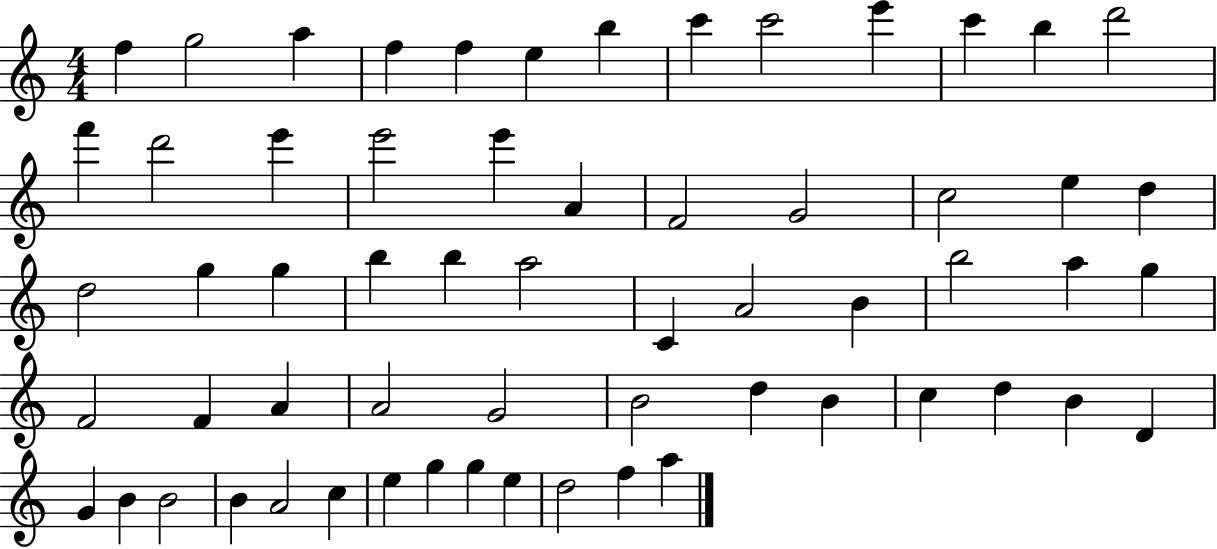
{
  \clef treble
  \numericTimeSignature
  \time 4/4
  \key c \major
  f''4 g''2 a''4 | f''4 f''4 e''4 b''4 | c'''4 c'''2 e'''4 | c'''4 b''4 d'''2 | \break f'''4 d'''2 e'''4 | e'''2 e'''4 a'4 | f'2 g'2 | c''2 e''4 d''4 | \break d''2 g''4 g''4 | b''4 b''4 a''2 | c'4 a'2 b'4 | b''2 a''4 g''4 | \break f'2 f'4 a'4 | a'2 g'2 | b'2 d''4 b'4 | c''4 d''4 b'4 d'4 | \break g'4 b'4 b'2 | b'4 a'2 c''4 | e''4 g''4 g''4 e''4 | d''2 f''4 a''4 | \break \bar "|."
}